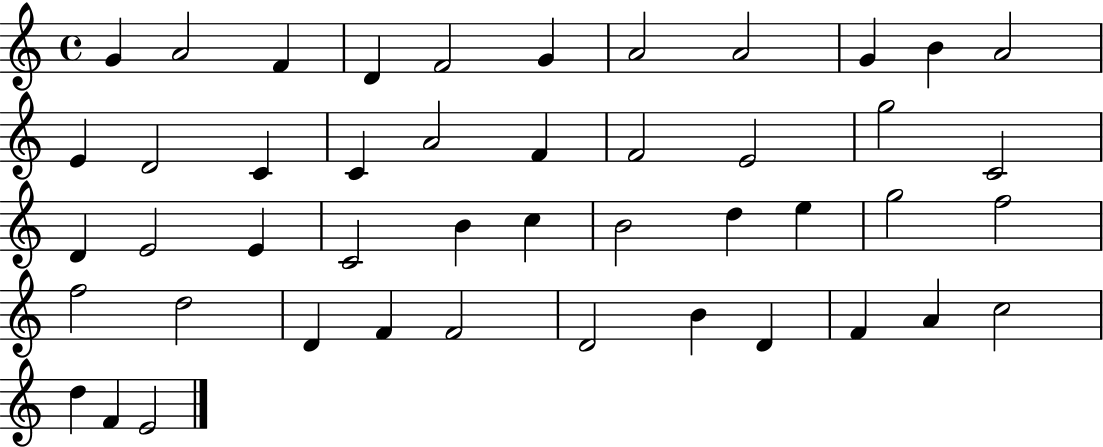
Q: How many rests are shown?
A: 0